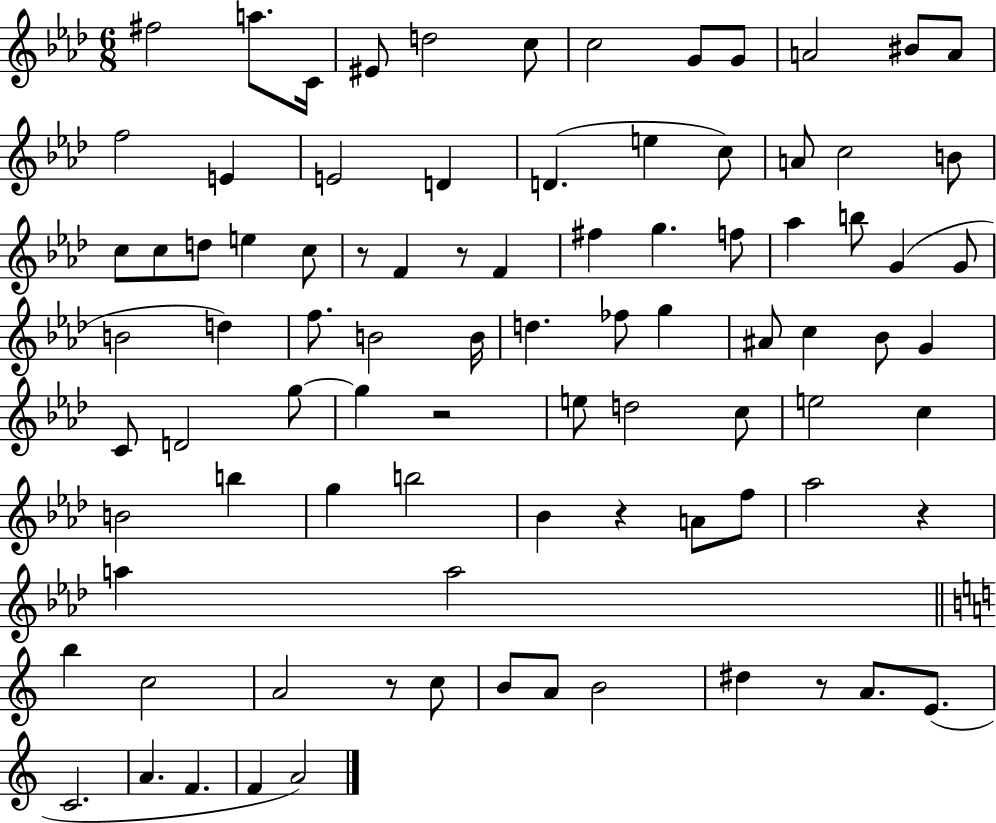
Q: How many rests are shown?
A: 7